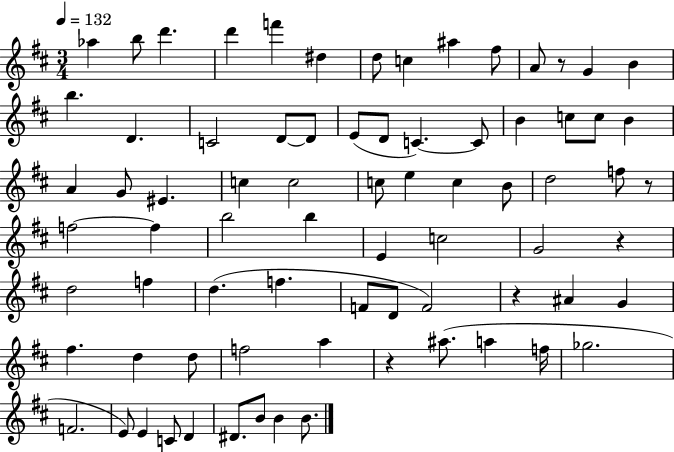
{
  \clef treble
  \numericTimeSignature
  \time 3/4
  \key d \major
  \tempo 4 = 132
  aes''4 b''8 d'''4. | d'''4 f'''4 dis''4 | d''8 c''4 ais''4 fis''8 | a'8 r8 g'4 b'4 | \break b''4. d'4. | c'2 d'8~ d'8 | e'8( d'8 c'4.~) c'8 | b'4 c''8 c''8 b'4 | \break a'4 g'8 eis'4. | c''4 c''2 | c''8 e''4 c''4 b'8 | d''2 f''8 r8 | \break f''2~ f''4 | b''2 b''4 | e'4 c''2 | g'2 r4 | \break d''2 f''4 | d''4.( f''4. | f'8 d'8 f'2) | r4 ais'4 g'4 | \break fis''4. d''4 d''8 | f''2 a''4 | r4 ais''8.( a''4 f''16 | ges''2. | \break f'2. | e'8) e'4 c'8 d'4 | dis'8. b'8 b'4 b'8. | \bar "|."
}